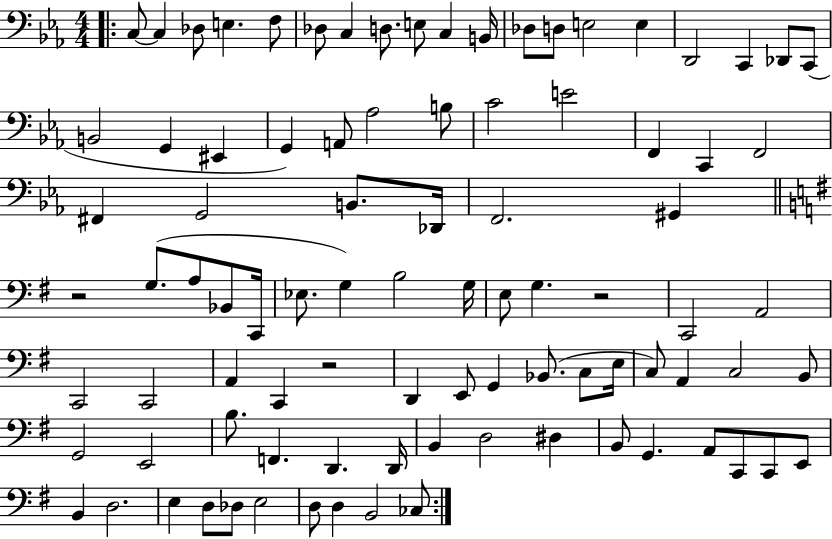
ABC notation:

X:1
T:
M:4/4
L:1/8
K:Eb clef=bass
|: C,- C,2 _D, =E,3 F, | _D, C,2 =D,3/2 =E, C,2 =B,,/2 | _D, =D, =E,4 =E,2 | D,,4 C,,2 _D,, (C,, |
=B,,4 G,,2 ^E,,2 | G,,2) =A,, _A,4 =B, | C4 =E4 | F,,2 C,,2 F,,4 |
^F,,2 G,,4 =B,,3/2 _D,,/2 | F,,6 ^G,,2 ||
K:G clef=bass
z4 (G,3/2 A, _B,, C,,/2 | _E,3/2 G,2) B,4 G,/2 | E, G,3 z4 | C,,4 A,,4 |
C,,4 C,,4 | A,,2 C,,2 z4 | D,,2 E,, G,,2 (_B,,3/2 C, E,/2 | C,) A,,2 C,4 B,, |
G,,4 E,,4 | B,3/2 =F,,3 D,,3 D,,/2 | B,,2 D,4 ^D,2 | B,, G,,3 A,, C,, C,, E,, |
B,,2 D,6 | E,2 D, _D, E,4 | D, D,2 B,,4 _C, :|